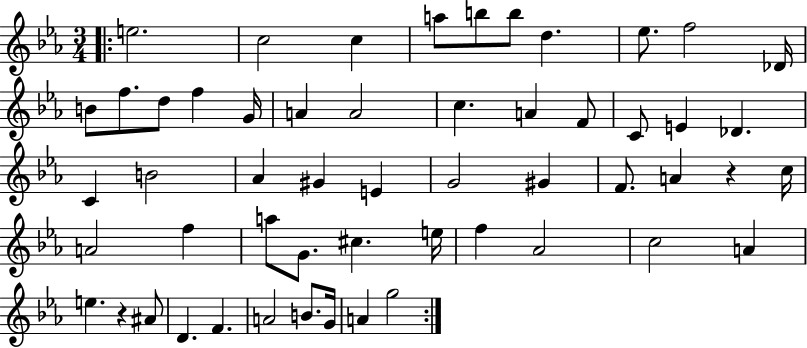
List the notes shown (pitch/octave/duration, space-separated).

E5/h. C5/h C5/q A5/e B5/e B5/e D5/q. Eb5/e. F5/h Db4/s B4/e F5/e. D5/e F5/q G4/s A4/q A4/h C5/q. A4/q F4/e C4/e E4/q Db4/q. C4/q B4/h Ab4/q G#4/q E4/q G4/h G#4/q F4/e. A4/q R/q C5/s A4/h F5/q A5/e G4/e. C#5/q. E5/s F5/q Ab4/h C5/h A4/q E5/q. R/q A#4/e D4/q. F4/q. A4/h B4/e. G4/s A4/q G5/h